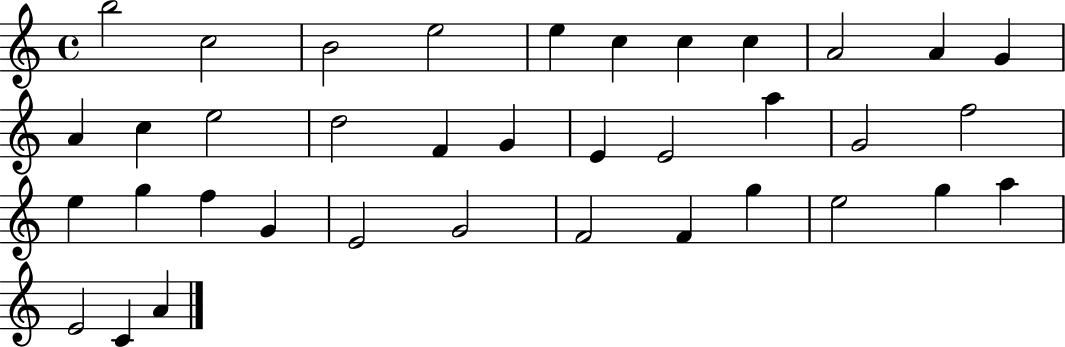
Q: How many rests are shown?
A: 0